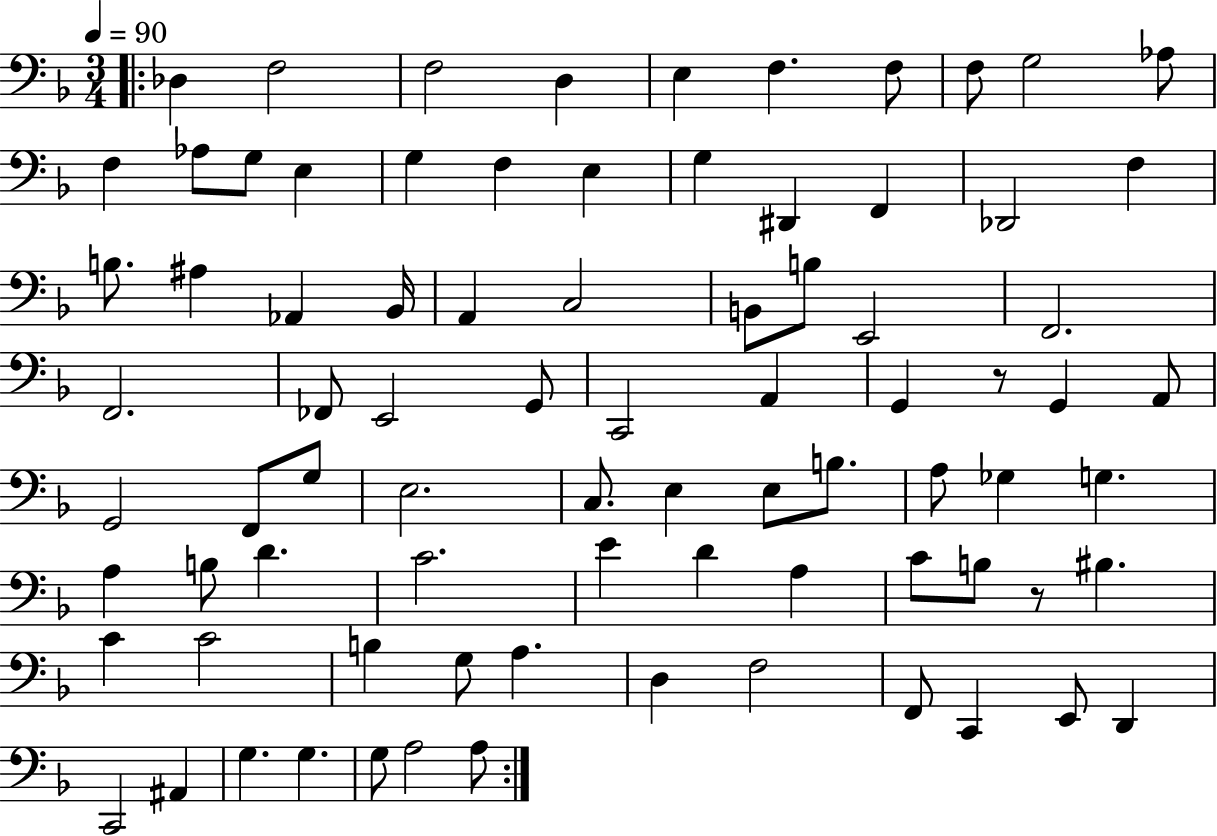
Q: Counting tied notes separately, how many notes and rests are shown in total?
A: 82